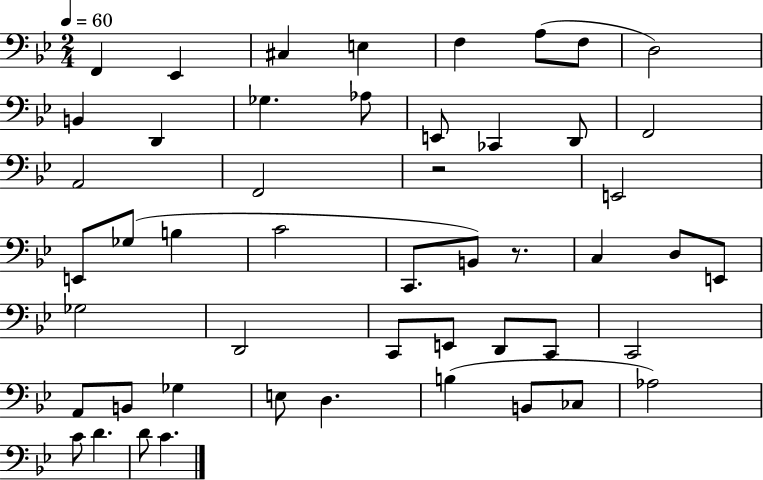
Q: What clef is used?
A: bass